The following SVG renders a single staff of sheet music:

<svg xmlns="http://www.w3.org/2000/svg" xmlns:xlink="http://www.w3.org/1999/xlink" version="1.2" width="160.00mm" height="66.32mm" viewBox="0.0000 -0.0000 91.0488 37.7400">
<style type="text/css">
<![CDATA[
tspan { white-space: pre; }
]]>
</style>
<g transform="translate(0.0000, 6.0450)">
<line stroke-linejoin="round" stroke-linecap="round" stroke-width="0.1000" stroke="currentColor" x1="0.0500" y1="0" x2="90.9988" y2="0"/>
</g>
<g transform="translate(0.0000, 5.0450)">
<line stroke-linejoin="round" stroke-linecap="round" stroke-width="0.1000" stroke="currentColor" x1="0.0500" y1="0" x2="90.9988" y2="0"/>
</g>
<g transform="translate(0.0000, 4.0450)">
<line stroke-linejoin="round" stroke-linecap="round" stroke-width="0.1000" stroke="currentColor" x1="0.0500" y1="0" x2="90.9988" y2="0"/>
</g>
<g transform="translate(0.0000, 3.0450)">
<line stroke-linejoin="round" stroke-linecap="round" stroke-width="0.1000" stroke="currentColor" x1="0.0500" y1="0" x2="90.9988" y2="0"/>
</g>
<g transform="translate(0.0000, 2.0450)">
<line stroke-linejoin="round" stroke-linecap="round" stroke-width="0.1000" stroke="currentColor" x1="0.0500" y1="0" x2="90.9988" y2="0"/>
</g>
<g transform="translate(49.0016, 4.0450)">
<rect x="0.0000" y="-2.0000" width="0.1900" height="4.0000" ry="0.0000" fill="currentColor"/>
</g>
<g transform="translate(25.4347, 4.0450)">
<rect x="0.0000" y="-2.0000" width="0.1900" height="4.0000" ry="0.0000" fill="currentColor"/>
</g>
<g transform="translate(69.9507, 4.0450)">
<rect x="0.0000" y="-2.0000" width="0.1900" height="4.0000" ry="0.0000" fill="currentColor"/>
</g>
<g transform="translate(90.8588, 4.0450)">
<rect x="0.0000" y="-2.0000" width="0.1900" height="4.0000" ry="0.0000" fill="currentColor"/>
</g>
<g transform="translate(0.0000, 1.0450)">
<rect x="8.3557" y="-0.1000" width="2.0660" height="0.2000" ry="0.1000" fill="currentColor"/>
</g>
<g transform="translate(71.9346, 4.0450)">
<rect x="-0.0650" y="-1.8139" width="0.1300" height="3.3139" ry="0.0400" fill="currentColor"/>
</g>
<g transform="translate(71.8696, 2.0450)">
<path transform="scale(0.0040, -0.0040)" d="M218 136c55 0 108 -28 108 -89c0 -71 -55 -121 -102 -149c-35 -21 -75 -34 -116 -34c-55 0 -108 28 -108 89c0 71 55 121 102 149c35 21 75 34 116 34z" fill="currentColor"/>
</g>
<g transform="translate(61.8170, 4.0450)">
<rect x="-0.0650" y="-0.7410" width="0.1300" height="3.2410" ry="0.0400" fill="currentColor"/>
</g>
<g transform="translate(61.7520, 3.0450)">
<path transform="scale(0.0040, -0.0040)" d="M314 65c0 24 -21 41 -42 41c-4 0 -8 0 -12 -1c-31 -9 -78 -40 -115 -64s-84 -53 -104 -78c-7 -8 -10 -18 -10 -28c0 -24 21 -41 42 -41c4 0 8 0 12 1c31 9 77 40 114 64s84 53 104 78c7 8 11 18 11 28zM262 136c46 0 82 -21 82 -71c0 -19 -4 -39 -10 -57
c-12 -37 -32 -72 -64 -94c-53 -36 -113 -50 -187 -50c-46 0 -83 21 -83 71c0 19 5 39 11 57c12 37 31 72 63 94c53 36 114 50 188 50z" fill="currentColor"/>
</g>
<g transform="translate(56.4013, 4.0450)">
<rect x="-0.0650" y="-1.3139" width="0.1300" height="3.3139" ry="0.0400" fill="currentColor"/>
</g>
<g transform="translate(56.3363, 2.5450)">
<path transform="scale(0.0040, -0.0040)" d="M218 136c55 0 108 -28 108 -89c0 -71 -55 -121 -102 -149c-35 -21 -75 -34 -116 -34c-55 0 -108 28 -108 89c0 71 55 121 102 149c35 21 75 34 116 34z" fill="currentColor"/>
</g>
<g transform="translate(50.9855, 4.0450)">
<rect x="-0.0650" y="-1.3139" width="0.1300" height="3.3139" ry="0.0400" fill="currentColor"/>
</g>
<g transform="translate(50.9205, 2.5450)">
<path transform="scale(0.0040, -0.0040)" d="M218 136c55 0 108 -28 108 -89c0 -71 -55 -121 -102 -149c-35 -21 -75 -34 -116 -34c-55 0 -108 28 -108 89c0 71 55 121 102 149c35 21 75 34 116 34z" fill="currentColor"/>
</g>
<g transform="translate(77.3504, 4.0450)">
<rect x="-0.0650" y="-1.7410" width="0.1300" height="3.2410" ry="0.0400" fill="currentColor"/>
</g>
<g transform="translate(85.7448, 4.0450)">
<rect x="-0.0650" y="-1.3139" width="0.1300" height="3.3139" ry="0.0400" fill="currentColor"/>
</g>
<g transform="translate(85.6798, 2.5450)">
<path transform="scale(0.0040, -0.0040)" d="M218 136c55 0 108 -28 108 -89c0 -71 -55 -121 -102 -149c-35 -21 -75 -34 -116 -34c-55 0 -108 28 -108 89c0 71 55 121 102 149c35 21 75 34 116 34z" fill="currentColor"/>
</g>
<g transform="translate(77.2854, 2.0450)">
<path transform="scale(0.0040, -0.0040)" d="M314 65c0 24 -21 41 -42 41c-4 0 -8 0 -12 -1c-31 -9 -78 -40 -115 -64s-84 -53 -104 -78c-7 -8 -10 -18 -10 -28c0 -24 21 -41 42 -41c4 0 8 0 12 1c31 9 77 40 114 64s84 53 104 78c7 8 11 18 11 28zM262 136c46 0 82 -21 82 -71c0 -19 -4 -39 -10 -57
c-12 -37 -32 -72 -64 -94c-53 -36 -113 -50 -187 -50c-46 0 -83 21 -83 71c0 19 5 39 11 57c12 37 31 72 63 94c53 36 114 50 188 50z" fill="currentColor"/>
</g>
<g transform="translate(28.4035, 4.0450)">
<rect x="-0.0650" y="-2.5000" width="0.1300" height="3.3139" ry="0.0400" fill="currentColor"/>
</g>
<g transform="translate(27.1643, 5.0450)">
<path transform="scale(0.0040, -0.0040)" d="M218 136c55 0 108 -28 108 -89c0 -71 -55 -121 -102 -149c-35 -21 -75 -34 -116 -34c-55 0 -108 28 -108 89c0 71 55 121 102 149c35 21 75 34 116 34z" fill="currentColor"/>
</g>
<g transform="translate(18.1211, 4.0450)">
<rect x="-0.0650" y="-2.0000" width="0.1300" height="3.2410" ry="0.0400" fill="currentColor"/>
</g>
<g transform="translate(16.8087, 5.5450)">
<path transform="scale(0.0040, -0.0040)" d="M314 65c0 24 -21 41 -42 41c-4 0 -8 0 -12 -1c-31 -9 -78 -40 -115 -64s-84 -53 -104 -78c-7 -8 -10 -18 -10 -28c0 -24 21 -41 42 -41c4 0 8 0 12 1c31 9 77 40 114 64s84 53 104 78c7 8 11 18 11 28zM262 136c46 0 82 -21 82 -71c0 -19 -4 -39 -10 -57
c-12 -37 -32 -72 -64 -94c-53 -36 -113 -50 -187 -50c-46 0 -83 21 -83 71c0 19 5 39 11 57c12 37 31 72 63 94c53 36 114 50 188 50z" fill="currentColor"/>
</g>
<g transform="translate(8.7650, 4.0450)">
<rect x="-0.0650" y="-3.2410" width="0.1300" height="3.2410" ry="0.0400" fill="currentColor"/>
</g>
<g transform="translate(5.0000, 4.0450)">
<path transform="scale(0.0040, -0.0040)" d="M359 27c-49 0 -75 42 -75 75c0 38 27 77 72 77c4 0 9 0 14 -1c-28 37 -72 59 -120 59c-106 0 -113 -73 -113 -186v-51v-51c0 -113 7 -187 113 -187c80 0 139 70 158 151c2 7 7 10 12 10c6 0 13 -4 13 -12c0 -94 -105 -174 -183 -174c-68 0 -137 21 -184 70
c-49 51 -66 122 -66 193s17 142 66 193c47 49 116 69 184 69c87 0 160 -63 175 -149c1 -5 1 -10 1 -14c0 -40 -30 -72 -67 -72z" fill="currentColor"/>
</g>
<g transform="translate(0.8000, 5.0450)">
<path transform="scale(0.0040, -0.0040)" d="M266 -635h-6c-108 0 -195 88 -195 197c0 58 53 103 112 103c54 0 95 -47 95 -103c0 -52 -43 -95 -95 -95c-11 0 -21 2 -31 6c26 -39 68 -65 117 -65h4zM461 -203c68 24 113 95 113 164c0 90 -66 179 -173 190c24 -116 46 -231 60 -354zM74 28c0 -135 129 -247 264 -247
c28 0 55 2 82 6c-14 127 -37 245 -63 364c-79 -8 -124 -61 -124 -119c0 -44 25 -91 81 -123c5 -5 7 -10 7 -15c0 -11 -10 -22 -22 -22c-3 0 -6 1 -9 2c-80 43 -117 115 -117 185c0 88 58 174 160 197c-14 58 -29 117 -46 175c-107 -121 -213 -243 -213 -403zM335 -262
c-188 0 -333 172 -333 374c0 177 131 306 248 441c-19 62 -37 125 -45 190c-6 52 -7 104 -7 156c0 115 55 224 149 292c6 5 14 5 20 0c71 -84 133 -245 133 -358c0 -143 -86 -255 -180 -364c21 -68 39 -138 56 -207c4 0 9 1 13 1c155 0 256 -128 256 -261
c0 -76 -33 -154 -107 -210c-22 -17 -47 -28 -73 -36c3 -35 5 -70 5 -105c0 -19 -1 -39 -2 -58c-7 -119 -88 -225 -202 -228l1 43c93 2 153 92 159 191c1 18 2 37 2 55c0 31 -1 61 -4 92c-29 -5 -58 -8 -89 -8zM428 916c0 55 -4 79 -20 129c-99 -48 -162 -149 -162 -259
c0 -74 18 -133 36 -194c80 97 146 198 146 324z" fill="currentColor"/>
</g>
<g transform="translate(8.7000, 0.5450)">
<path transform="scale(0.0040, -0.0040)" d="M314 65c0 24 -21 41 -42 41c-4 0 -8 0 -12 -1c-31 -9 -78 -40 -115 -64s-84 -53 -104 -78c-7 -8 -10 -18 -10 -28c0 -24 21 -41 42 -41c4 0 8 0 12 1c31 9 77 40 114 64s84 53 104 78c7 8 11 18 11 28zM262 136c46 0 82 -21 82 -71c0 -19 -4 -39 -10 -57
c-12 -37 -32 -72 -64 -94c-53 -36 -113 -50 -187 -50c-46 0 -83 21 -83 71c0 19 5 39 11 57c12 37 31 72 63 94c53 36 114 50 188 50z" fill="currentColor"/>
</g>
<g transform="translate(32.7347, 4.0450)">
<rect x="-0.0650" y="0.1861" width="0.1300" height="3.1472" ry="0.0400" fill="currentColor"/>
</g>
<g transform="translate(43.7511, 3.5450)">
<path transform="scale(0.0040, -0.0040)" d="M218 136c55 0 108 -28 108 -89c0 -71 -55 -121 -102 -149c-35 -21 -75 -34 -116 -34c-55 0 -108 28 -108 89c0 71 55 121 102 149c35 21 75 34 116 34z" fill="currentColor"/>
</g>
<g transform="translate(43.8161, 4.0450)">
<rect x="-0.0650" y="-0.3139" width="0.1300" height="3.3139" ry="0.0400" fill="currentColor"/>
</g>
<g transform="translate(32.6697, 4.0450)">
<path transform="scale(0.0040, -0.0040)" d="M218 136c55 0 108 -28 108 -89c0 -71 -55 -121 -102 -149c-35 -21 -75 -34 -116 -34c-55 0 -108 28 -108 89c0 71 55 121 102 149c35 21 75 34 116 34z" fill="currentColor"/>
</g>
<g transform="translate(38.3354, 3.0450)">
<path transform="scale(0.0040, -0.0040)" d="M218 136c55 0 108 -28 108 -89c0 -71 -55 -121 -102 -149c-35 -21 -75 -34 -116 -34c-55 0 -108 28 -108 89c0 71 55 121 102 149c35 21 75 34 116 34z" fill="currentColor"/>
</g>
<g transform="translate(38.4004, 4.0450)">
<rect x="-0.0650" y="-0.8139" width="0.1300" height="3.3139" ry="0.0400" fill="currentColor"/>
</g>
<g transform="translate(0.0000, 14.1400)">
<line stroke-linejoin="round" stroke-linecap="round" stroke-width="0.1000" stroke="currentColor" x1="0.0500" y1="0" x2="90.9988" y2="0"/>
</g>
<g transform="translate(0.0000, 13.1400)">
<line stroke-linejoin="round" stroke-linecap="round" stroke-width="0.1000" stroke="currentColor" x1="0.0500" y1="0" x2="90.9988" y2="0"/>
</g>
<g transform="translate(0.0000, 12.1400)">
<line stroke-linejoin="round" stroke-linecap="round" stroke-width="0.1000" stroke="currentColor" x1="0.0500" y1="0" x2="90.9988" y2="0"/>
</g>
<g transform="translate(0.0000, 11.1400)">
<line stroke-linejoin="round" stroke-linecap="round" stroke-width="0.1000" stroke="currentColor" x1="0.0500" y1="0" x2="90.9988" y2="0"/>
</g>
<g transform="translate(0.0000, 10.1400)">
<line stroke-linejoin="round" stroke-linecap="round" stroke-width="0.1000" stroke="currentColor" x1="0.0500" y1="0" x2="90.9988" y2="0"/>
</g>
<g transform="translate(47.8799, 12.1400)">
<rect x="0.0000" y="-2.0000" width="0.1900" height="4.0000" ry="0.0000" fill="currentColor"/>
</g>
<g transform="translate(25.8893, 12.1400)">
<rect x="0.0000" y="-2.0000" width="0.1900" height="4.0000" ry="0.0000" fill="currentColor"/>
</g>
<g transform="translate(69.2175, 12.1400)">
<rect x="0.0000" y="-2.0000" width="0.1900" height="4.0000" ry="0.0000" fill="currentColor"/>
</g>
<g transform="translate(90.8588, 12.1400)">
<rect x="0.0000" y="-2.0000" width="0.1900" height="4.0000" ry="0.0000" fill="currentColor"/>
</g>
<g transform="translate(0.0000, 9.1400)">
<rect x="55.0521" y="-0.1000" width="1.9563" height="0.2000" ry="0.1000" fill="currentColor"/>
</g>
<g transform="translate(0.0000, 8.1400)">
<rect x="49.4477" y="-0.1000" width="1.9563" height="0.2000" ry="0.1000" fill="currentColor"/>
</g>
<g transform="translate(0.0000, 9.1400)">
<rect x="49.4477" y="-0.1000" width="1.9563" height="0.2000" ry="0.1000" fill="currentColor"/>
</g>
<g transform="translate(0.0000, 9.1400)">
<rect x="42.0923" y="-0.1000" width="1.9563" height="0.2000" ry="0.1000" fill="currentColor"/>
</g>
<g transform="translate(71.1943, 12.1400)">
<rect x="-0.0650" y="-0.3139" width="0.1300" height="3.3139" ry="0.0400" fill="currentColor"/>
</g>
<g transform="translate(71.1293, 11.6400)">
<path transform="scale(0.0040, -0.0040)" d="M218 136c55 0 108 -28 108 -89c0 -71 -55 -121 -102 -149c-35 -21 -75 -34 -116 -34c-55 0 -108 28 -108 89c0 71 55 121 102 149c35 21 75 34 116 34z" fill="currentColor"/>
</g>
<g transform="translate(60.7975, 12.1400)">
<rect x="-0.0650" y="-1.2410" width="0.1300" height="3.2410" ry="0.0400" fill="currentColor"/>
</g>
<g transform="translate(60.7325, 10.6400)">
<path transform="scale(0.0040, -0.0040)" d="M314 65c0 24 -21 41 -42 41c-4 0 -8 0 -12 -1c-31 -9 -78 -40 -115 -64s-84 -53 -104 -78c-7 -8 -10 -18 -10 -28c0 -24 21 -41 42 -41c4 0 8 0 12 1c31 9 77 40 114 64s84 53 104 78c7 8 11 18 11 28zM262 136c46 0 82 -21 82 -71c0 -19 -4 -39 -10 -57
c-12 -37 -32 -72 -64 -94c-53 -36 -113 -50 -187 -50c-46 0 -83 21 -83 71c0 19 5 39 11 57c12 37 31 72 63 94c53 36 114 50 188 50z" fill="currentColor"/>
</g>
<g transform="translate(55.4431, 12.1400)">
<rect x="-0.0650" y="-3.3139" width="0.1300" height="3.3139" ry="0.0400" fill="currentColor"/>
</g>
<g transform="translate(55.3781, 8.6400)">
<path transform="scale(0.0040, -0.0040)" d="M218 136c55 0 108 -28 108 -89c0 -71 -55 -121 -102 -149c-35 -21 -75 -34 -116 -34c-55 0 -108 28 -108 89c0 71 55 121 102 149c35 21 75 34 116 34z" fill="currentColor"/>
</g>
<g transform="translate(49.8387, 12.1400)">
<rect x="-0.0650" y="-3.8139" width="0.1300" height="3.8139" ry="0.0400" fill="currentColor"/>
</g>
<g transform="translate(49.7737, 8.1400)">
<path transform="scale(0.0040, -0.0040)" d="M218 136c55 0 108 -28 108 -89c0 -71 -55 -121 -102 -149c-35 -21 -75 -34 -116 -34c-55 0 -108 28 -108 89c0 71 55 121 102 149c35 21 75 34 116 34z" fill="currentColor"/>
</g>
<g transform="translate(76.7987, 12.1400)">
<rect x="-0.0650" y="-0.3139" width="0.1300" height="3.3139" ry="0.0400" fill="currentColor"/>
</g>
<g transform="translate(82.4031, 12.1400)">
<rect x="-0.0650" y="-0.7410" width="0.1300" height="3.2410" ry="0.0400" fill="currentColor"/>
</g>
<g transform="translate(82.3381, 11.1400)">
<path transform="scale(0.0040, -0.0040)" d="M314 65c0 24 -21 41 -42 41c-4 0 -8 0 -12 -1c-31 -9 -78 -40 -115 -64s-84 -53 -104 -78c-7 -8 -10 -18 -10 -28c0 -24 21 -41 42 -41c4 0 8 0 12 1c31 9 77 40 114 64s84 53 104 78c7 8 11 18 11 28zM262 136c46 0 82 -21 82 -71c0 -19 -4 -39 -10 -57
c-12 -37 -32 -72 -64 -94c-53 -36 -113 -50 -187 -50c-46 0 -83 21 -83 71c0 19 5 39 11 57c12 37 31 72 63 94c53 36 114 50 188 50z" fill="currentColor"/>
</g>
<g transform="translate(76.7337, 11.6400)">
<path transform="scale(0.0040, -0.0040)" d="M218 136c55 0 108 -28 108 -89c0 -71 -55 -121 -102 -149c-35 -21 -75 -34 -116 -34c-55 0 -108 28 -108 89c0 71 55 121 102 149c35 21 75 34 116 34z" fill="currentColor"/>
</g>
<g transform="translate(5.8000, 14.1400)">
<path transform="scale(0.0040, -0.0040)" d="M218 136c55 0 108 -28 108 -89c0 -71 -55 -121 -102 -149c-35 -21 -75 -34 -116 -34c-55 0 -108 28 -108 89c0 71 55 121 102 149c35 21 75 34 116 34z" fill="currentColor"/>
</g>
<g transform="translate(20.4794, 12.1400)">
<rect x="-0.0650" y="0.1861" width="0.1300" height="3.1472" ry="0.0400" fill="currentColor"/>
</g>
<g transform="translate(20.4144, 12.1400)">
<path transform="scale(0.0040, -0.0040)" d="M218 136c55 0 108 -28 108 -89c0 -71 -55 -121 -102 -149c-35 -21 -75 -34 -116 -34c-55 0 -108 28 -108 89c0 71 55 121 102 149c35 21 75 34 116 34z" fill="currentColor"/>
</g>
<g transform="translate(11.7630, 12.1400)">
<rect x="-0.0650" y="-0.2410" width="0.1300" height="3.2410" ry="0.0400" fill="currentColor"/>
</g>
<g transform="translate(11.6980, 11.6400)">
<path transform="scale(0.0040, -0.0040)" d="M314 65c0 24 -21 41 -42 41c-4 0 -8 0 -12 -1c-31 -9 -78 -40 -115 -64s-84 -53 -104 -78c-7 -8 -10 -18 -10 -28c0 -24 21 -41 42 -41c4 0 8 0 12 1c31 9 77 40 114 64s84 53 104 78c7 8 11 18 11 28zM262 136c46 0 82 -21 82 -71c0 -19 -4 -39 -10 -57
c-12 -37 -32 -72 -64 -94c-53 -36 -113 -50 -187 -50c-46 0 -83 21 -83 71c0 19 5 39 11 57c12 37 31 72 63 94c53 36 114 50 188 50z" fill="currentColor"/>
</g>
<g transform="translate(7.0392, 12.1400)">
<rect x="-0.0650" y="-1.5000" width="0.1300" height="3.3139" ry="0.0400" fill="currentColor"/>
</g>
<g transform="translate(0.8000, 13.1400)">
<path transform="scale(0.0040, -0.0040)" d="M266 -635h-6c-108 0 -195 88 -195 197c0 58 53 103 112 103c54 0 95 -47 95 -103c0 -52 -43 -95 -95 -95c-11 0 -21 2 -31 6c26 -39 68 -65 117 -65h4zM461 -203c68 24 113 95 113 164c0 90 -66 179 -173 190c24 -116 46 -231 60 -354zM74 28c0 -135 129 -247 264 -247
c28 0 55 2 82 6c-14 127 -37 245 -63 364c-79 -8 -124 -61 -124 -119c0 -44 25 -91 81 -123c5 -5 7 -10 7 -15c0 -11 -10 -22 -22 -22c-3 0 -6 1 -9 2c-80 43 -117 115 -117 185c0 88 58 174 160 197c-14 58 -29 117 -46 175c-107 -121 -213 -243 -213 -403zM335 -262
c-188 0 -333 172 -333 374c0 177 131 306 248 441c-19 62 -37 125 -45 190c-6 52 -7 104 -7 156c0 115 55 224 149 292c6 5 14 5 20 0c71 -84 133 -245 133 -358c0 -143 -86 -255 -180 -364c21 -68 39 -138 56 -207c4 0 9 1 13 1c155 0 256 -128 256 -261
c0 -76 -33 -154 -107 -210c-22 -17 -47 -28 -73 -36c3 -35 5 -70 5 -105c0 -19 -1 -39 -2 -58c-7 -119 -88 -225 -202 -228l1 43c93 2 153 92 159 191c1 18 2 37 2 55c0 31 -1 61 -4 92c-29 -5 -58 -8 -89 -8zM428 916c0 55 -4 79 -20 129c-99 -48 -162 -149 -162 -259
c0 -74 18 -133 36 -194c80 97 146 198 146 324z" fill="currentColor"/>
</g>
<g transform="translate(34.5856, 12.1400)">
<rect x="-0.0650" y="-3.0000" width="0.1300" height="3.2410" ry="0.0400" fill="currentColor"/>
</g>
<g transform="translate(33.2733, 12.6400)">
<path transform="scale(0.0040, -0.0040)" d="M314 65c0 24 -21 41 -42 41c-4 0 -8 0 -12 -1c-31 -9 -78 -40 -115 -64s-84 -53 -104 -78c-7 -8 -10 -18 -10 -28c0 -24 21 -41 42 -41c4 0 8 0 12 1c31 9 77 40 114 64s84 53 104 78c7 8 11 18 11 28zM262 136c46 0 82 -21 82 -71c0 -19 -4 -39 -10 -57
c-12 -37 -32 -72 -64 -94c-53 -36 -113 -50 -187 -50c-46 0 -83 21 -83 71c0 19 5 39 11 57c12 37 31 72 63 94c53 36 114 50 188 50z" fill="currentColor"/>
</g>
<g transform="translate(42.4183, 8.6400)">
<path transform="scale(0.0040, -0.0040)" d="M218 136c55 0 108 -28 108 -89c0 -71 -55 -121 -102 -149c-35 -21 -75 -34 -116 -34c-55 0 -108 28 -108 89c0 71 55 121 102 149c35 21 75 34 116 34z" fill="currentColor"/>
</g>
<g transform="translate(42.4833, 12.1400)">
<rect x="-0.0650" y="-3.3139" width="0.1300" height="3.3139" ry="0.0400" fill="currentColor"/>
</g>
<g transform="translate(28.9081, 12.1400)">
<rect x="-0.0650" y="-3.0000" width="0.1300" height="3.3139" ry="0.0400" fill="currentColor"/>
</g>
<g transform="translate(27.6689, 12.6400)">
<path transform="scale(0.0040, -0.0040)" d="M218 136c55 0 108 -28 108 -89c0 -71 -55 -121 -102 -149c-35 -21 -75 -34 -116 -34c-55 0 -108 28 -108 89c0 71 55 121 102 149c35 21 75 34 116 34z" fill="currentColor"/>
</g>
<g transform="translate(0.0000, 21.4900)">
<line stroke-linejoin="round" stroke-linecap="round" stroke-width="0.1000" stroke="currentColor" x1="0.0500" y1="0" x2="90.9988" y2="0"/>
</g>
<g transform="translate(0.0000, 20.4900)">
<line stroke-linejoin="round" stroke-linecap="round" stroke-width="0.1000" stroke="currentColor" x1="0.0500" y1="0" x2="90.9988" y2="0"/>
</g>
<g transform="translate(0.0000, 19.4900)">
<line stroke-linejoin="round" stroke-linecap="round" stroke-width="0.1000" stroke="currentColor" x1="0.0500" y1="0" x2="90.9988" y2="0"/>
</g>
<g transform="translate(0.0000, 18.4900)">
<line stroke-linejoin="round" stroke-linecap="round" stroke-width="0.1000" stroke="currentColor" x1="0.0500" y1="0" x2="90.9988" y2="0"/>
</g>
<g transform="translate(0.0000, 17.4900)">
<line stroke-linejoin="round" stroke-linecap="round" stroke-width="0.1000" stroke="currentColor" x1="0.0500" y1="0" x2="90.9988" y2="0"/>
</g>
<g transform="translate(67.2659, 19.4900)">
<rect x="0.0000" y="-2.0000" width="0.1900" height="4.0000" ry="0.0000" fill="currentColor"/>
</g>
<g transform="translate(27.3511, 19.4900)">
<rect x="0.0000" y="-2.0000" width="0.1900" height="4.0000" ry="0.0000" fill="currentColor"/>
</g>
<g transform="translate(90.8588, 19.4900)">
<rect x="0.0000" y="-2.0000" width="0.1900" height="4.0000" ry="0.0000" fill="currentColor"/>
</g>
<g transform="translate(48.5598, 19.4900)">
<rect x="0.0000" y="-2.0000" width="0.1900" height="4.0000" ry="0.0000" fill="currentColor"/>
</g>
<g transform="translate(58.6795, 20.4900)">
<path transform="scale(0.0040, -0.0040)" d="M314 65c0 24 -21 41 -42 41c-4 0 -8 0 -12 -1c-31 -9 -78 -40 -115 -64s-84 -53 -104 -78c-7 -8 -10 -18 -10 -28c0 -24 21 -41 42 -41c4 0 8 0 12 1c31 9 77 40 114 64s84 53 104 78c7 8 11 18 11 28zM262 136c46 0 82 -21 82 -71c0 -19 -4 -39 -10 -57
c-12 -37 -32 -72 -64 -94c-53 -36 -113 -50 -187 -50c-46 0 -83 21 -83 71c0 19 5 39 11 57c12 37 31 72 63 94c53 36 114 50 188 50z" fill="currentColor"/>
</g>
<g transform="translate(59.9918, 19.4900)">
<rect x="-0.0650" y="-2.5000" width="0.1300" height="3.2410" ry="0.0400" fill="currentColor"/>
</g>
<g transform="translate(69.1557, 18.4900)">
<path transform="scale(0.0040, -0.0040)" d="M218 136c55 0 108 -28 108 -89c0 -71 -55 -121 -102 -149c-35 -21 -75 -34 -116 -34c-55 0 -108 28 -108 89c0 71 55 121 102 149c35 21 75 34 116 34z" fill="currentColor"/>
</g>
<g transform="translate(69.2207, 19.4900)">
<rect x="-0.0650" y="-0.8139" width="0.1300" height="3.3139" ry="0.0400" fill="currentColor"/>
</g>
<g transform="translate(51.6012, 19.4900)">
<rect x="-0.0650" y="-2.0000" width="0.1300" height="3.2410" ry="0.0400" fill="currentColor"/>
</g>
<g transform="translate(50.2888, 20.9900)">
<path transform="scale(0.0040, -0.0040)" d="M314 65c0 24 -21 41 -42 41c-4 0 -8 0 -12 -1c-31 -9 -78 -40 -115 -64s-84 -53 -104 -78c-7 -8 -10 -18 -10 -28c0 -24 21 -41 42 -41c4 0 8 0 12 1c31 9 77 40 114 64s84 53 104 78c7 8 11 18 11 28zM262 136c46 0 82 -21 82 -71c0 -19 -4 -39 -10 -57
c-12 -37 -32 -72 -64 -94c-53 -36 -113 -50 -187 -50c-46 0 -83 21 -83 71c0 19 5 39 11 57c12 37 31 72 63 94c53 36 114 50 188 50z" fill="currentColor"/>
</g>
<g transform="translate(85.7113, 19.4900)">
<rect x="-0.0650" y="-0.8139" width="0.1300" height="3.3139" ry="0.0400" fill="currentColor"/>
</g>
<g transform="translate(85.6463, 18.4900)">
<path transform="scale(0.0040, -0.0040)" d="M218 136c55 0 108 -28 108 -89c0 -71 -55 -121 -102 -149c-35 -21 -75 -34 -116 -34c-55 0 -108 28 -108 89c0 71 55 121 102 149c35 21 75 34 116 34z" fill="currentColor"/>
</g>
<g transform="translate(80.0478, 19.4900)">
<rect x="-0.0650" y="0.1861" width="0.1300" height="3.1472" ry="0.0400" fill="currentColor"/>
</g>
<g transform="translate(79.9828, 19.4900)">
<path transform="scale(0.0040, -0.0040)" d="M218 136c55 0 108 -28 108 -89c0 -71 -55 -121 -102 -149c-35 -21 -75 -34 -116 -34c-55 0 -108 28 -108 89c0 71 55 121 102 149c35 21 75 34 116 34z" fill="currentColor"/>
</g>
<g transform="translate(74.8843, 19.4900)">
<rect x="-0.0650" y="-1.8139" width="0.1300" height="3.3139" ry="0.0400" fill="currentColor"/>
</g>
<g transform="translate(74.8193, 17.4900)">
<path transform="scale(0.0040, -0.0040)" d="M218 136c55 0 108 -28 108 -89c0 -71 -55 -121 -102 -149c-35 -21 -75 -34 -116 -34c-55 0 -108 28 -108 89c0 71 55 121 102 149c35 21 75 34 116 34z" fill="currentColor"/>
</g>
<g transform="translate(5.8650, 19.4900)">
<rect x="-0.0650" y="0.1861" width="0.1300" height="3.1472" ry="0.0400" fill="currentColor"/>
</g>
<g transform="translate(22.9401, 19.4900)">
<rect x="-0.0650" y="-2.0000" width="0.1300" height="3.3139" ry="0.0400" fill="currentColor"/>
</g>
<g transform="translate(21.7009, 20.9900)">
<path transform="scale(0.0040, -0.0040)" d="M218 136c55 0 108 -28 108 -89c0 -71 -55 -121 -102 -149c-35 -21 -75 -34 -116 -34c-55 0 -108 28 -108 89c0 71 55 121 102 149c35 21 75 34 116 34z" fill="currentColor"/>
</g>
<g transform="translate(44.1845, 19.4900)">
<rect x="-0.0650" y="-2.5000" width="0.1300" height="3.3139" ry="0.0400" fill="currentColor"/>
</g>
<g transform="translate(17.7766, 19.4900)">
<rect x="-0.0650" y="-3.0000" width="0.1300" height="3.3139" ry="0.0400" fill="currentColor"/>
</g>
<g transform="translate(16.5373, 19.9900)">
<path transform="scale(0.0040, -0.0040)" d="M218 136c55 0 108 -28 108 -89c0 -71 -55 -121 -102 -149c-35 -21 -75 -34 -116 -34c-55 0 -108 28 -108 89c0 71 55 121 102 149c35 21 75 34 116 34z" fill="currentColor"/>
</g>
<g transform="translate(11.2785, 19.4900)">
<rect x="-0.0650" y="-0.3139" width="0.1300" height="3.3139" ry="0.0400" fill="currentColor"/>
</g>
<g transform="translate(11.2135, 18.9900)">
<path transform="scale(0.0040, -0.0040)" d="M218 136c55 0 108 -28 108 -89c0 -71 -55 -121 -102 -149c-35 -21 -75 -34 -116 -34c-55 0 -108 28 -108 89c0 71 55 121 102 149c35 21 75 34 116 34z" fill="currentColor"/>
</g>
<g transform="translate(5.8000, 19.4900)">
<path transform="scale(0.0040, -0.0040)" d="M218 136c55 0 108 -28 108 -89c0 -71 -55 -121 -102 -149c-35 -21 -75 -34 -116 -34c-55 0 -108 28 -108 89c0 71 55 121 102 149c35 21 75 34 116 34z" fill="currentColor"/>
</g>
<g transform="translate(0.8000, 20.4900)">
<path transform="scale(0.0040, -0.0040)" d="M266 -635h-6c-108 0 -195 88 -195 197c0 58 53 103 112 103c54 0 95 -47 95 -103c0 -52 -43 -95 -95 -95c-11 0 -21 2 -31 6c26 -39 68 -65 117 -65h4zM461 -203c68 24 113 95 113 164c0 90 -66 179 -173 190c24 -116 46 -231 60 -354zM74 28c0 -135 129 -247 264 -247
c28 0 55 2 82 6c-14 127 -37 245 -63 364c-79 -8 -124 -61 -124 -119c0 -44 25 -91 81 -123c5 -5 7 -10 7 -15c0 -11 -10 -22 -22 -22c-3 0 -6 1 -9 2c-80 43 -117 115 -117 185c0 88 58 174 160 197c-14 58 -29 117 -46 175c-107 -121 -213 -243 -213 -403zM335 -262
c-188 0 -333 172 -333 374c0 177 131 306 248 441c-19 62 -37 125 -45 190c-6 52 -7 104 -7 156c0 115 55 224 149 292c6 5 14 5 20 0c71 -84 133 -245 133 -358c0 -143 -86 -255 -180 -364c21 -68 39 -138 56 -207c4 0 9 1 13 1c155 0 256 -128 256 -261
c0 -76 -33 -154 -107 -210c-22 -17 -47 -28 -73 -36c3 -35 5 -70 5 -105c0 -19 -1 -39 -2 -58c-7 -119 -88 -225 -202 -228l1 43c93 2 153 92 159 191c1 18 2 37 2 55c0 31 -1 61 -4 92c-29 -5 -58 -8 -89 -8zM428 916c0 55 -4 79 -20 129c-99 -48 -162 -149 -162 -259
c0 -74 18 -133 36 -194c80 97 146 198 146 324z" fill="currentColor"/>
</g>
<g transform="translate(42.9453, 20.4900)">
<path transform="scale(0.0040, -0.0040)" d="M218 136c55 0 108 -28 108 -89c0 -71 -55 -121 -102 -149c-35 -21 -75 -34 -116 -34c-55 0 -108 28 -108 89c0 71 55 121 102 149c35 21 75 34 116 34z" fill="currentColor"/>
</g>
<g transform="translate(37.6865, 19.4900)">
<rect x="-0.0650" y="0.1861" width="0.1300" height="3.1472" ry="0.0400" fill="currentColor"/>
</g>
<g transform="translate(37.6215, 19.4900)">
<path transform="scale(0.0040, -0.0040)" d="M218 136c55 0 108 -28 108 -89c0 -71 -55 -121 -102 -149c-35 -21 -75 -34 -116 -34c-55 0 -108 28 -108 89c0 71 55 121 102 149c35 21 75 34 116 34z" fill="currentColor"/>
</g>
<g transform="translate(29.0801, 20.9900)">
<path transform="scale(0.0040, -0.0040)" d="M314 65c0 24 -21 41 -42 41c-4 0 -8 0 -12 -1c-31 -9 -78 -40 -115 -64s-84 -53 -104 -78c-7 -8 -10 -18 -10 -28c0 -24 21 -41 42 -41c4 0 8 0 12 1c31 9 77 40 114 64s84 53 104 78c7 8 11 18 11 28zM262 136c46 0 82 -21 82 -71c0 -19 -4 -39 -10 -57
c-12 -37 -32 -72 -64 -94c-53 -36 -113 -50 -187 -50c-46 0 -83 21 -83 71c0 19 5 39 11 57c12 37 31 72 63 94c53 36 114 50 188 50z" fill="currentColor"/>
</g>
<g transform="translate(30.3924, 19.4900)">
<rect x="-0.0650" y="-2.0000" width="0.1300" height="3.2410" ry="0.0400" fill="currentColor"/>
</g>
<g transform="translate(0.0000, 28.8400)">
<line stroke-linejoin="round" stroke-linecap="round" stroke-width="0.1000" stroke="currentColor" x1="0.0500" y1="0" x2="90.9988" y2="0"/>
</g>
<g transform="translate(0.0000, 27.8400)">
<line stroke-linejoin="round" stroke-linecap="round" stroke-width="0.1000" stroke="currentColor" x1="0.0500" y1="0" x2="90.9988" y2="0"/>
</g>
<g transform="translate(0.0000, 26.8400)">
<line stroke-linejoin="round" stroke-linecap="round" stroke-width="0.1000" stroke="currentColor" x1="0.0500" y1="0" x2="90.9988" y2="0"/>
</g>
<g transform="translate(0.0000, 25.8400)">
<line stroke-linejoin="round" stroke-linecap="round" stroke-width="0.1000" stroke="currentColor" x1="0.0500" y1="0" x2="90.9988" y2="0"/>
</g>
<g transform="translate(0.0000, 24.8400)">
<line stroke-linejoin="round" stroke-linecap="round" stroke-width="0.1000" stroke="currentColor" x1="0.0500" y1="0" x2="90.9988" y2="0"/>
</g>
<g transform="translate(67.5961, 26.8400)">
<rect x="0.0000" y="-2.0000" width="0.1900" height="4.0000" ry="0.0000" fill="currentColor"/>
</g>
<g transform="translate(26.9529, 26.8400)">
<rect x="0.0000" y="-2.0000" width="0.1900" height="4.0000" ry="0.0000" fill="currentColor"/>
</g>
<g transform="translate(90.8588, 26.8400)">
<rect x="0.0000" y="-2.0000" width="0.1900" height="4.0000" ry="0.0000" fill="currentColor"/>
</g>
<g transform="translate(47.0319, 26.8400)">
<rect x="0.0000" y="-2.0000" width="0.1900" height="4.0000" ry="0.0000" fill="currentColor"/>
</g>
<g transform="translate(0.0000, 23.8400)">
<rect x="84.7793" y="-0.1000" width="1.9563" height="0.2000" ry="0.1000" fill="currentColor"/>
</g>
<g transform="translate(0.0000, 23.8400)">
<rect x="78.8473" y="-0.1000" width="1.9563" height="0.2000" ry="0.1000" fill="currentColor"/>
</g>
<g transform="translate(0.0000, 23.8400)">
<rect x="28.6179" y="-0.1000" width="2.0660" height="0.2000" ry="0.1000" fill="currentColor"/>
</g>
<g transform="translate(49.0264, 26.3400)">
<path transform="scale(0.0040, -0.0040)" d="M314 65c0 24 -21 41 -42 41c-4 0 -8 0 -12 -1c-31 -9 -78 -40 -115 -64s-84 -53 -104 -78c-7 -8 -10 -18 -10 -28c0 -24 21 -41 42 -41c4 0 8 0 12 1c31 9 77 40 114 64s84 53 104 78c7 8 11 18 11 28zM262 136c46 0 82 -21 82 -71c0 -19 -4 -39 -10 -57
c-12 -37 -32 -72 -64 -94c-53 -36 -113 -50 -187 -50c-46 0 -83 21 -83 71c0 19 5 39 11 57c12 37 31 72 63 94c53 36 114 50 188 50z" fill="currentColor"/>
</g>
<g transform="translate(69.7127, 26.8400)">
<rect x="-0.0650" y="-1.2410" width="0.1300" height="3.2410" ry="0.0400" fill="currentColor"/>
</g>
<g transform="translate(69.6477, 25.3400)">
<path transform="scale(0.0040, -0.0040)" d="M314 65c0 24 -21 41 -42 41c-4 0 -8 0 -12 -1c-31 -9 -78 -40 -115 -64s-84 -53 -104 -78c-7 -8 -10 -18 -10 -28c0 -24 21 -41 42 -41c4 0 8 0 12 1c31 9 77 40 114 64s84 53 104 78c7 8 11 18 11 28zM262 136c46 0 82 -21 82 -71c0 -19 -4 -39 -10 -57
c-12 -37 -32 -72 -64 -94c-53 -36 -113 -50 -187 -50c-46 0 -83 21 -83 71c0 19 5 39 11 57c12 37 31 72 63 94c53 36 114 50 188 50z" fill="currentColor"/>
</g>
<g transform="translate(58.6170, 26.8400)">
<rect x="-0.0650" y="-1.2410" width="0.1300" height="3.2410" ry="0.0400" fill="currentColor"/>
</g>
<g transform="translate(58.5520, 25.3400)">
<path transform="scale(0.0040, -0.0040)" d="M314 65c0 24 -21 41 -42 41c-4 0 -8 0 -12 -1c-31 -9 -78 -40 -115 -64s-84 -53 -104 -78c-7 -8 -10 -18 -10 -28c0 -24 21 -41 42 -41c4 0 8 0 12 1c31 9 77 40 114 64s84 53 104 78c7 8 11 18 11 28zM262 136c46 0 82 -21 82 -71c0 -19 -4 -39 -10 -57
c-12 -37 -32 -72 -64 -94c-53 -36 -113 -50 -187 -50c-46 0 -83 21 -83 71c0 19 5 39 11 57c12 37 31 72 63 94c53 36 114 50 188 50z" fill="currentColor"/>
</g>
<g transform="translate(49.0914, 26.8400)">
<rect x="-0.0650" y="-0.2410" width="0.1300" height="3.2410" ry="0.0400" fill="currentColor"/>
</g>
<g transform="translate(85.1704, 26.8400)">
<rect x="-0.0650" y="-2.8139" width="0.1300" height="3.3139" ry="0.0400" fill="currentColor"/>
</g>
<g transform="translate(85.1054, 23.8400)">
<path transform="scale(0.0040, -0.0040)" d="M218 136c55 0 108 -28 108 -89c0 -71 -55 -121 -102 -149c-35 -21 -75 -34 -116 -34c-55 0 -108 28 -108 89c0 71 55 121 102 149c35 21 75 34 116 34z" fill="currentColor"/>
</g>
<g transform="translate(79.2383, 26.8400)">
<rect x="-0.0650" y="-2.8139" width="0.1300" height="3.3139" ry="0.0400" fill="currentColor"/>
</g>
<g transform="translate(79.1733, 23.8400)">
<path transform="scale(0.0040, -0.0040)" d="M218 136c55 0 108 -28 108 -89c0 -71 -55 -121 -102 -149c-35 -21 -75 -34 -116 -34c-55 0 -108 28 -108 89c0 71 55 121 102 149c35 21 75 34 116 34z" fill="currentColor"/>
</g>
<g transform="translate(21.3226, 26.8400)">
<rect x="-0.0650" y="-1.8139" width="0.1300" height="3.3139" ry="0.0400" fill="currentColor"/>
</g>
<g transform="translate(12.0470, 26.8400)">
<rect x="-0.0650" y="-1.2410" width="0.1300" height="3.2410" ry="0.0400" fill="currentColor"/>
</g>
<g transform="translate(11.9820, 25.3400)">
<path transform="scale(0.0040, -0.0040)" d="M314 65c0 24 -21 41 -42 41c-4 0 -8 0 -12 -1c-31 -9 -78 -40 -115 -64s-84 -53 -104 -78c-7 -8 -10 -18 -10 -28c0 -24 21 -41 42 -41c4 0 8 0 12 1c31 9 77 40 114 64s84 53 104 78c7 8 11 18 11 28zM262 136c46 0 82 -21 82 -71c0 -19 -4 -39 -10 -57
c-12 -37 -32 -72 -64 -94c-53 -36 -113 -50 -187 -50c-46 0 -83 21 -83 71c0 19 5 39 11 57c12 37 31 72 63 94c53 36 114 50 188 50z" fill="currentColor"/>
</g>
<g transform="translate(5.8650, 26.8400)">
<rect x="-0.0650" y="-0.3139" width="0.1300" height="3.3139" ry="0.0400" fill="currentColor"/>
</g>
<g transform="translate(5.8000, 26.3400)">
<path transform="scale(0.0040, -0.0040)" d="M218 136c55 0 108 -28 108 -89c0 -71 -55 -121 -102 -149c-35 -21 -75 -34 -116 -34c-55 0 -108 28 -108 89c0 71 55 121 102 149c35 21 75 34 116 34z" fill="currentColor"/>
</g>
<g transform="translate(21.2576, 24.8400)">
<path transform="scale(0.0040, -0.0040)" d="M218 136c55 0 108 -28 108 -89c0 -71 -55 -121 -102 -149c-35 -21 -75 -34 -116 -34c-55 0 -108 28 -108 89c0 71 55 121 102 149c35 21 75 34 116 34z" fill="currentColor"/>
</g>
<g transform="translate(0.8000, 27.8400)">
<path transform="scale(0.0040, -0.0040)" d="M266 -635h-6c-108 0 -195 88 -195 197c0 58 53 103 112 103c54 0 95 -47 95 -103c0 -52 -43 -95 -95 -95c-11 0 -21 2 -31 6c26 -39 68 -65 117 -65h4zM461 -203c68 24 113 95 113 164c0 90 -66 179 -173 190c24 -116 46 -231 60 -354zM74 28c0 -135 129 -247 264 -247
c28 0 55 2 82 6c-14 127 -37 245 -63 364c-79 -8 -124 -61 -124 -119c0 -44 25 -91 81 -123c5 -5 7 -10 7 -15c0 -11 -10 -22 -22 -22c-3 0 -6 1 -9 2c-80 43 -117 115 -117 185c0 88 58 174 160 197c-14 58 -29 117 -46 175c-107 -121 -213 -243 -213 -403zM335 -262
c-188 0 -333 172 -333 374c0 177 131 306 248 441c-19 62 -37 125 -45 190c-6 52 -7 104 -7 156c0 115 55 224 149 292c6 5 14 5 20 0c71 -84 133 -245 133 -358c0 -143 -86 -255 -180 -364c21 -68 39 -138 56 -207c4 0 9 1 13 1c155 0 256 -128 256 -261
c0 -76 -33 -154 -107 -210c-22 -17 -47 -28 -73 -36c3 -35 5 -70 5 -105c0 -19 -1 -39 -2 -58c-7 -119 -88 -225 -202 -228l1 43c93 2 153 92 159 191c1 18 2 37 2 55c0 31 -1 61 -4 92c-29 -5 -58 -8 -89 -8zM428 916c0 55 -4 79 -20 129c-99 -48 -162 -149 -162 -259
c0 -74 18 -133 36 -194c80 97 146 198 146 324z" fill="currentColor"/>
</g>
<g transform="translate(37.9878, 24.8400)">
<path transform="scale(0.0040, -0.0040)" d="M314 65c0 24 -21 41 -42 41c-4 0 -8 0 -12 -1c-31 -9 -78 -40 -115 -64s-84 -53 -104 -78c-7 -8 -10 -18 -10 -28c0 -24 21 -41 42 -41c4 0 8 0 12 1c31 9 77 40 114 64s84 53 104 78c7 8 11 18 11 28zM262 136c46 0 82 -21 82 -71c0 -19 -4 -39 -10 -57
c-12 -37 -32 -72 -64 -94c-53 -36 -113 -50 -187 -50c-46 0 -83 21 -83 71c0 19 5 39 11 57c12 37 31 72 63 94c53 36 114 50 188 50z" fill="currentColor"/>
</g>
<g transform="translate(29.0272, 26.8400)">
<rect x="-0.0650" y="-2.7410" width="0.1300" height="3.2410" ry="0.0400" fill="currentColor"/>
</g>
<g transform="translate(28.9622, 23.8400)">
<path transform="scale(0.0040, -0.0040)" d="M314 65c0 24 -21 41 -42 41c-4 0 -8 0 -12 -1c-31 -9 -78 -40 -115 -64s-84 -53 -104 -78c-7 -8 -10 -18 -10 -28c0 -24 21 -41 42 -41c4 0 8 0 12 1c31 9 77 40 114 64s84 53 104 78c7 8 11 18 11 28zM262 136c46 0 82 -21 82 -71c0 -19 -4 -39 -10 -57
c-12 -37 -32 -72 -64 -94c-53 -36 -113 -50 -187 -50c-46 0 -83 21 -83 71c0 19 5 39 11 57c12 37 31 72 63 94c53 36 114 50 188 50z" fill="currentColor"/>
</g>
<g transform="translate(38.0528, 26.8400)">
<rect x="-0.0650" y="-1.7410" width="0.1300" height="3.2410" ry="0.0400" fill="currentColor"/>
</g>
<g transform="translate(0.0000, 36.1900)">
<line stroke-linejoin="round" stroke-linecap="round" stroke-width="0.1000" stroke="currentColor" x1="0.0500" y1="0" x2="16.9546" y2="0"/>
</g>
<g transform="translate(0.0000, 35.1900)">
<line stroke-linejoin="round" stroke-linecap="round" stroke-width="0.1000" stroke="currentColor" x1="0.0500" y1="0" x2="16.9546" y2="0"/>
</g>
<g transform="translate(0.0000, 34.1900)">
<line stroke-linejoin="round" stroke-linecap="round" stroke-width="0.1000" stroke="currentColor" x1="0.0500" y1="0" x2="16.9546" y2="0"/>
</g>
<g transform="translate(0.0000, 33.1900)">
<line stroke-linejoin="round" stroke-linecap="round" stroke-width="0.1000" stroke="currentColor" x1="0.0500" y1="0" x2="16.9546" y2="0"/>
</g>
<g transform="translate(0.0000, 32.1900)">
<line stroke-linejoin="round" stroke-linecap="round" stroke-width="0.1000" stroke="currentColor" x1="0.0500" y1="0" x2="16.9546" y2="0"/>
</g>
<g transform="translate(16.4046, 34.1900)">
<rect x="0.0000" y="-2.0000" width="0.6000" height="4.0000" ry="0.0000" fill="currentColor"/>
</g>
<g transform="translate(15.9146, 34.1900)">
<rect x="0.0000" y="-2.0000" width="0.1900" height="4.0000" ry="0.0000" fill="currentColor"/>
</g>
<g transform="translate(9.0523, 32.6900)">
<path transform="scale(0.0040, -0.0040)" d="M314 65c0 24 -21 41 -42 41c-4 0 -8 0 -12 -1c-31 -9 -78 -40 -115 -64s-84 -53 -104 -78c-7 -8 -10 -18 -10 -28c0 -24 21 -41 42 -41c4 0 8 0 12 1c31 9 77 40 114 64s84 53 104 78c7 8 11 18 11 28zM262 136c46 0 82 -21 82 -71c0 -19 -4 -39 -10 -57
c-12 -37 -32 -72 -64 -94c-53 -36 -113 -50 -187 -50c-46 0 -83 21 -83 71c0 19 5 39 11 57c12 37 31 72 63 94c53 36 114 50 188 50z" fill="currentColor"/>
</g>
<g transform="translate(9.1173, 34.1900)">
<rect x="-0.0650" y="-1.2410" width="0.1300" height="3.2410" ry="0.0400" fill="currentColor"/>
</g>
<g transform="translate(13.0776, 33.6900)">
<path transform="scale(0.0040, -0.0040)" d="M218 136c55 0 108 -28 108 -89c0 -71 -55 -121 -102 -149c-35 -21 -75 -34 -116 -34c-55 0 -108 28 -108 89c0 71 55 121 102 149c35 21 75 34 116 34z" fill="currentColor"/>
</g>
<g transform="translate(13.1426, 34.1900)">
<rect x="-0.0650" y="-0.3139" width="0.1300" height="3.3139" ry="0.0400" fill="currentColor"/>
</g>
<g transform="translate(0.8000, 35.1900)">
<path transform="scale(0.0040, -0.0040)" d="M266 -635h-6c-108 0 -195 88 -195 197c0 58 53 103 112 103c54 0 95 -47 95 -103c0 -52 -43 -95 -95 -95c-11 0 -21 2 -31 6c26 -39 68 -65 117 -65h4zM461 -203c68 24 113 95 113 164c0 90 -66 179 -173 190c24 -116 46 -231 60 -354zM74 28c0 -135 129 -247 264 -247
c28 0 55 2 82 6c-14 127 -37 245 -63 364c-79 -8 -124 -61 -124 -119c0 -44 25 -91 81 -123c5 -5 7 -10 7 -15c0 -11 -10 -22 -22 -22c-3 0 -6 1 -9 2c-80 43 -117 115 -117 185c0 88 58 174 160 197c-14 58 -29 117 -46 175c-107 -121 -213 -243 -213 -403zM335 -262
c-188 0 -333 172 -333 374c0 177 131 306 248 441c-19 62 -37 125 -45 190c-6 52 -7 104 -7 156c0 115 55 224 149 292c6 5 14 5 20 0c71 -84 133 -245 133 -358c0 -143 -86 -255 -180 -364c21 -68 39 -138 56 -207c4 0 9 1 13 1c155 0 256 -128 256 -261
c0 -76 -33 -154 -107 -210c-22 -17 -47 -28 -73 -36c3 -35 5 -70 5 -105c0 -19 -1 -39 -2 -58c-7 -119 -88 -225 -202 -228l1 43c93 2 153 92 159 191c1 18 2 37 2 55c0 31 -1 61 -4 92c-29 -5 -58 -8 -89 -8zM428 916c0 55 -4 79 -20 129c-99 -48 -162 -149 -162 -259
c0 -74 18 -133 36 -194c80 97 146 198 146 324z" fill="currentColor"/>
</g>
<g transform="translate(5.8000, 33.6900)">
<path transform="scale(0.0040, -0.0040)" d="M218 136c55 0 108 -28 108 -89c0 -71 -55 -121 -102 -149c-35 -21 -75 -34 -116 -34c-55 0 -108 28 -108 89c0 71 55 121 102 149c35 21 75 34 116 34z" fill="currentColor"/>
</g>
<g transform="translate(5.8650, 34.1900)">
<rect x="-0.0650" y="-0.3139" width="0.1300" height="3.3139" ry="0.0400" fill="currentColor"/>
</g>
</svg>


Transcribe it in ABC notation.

X:1
T:
M:C
L:1/8
K:C
b4 F4 | G2 B2 d2 c2 | e2 e2 d4 | f2 f4 e2 |
E2 c4 B2 | A2 A4 b2 | c'2 b2 e4 | c2 c2 d4 |
B2 c2 A2 F2 | F4 B2 G2 | F4 G4 | d2 f2 B2 d2 |
c2 e4 f2 | a4 f4 | c4 e4 | e4 a2 a2 |
c2 e4 c2 |]